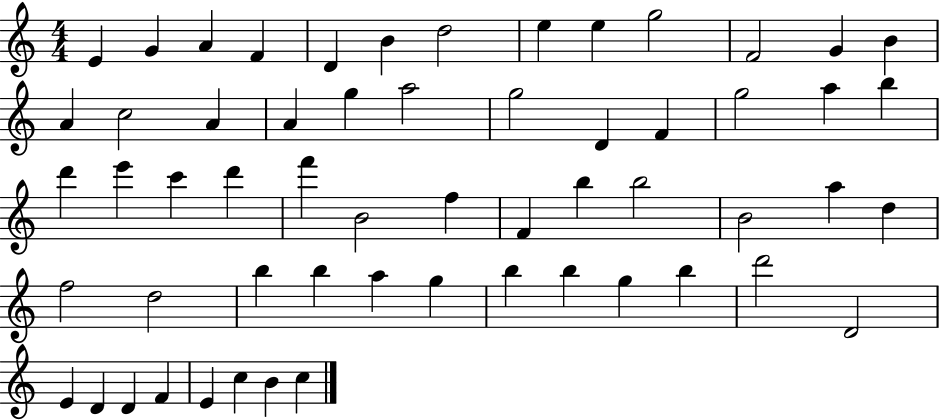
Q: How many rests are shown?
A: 0